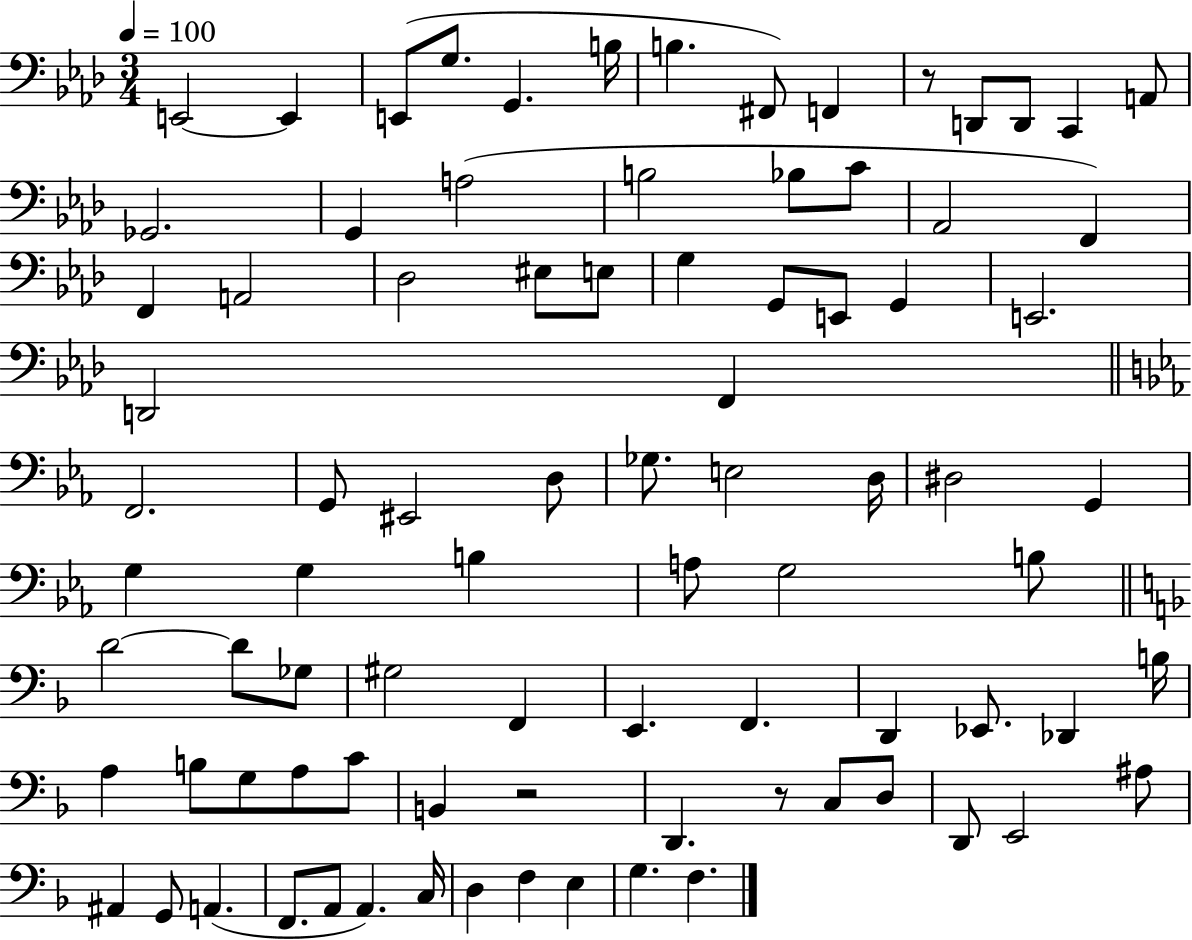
{
  \clef bass
  \numericTimeSignature
  \time 3/4
  \key aes \major
  \tempo 4 = 100
  e,2~ e,4 | e,8( g8. g,4. b16 | b4. fis,8) f,4 | r8 d,8 d,8 c,4 a,8 | \break ges,2. | g,4 a2( | b2 bes8 c'8 | aes,2 f,4) | \break f,4 a,2 | des2 eis8 e8 | g4 g,8 e,8 g,4 | e,2. | \break d,2 f,4 | \bar "||" \break \key ees \major f,2. | g,8 eis,2 d8 | ges8. e2 d16 | dis2 g,4 | \break g4 g4 b4 | a8 g2 b8 | \bar "||" \break \key f \major d'2~ d'8 ges8 | gis2 f,4 | e,4. f,4. | d,4 ees,8. des,4 b16 | \break a4 b8 g8 a8 c'8 | b,4 r2 | d,4. r8 c8 d8 | d,8 e,2 ais8 | \break ais,4 g,8 a,4.( | f,8. a,8 a,4.) c16 | d4 f4 e4 | g4. f4. | \break \bar "|."
}